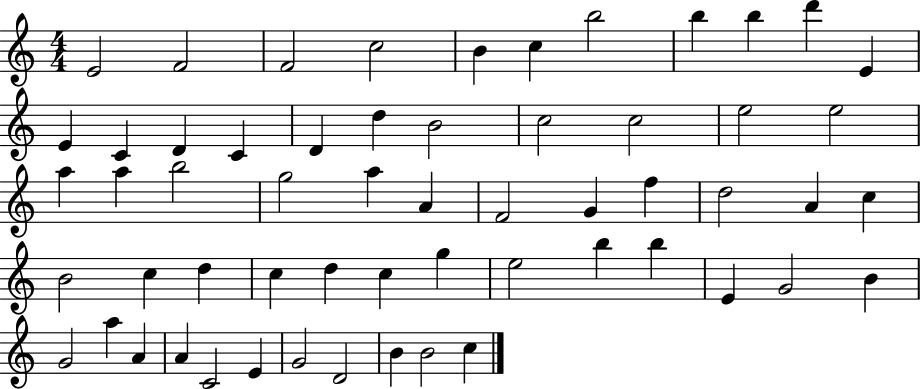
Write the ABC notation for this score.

X:1
T:
M:4/4
L:1/8
K:C
E4 F4 | F4 c4 | B2 c2 b4 | b2 b2 d'2 E2 |
E2 C2 D2 C2 | D2 d2 B4 | c4 c4 | e4 e4 |
a2 a2 b4 | g4 a2 A2 | F4 G2 f2 | d4 A2 c2 |
B4 c2 d2 | c2 d2 c2 g2 | e4 b2 b2 | E2 G4 B2 |
G4 a2 A2 | A2 C4 E2 | G4 D4 | B2 B4 c2 |]